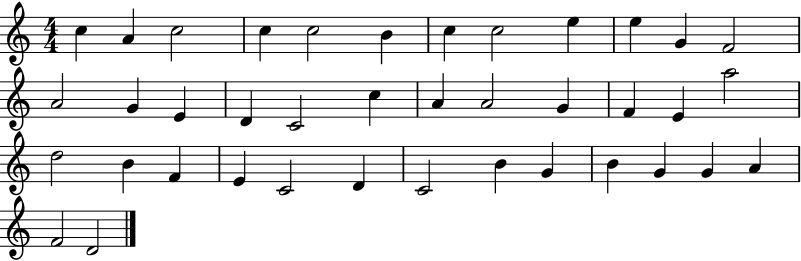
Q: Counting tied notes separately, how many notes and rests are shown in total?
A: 39